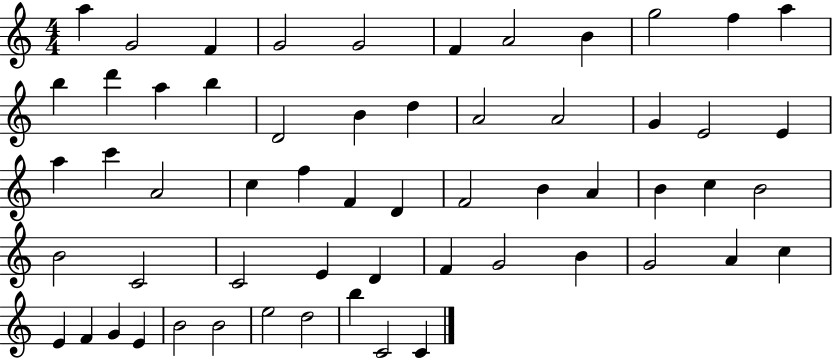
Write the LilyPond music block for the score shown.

{
  \clef treble
  \numericTimeSignature
  \time 4/4
  \key c \major
  a''4 g'2 f'4 | g'2 g'2 | f'4 a'2 b'4 | g''2 f''4 a''4 | \break b''4 d'''4 a''4 b''4 | d'2 b'4 d''4 | a'2 a'2 | g'4 e'2 e'4 | \break a''4 c'''4 a'2 | c''4 f''4 f'4 d'4 | f'2 b'4 a'4 | b'4 c''4 b'2 | \break b'2 c'2 | c'2 e'4 d'4 | f'4 g'2 b'4 | g'2 a'4 c''4 | \break e'4 f'4 g'4 e'4 | b'2 b'2 | e''2 d''2 | b''4 c'2 c'4 | \break \bar "|."
}